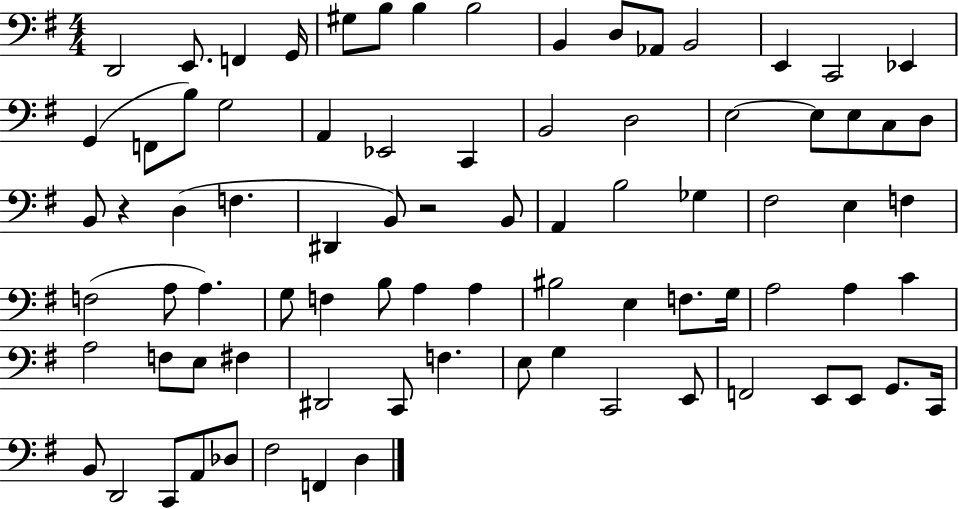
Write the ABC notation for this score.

X:1
T:
M:4/4
L:1/8
K:G clef=bass
D,,4 E,,3/2 =F,,2 G,,/2 | ^G, B, B,2 B,4 | B,,2 D, _A,, B,,4 | E,,2 C,,4 _E,,2 |
(G,,2 =F,, B,) G,4 | A,,2 _E,,4 C,,2 | B,,4 D,4 | E,4- E, E, C, D, |
B,, z2 (D,2 =F,3 | ^D,,2 B,,) z4 B,, | A,,2 B,4 _G,2 | F,4 E,2 =F,2 |
(=F,4 A, A,3) | G, =F,2 B, A,2 A,2 | ^B,4 E,2 =F,3/2 G,/2 | A,4 A,2 C2 |
A,4 =F, E, ^F,2 | ^D,,4 C,, =F,3 | E, G,2 C,,4 E,, | =F,,4 E,, E,, G,,3/2 C,,/2 |
B,, D,,4 C,, A,, _D, | F,4 =F,,2 D,2 |]